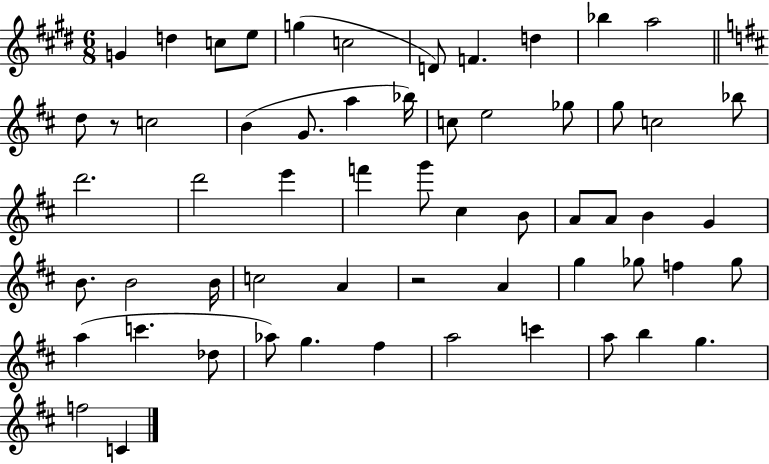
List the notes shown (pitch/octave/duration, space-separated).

G4/q D5/q C5/e E5/e G5/q C5/h D4/e F4/q. D5/q Bb5/q A5/h D5/e R/e C5/h B4/q G4/e. A5/q Bb5/s C5/e E5/h Gb5/e G5/e C5/h Bb5/e D6/h. D6/h E6/q F6/q G6/e C#5/q B4/e A4/e A4/e B4/q G4/q B4/e. B4/h B4/s C5/h A4/q R/h A4/q G5/q Gb5/e F5/q Gb5/e A5/q C6/q. Db5/e Ab5/e G5/q. F#5/q A5/h C6/q A5/e B5/q G5/q. F5/h C4/q